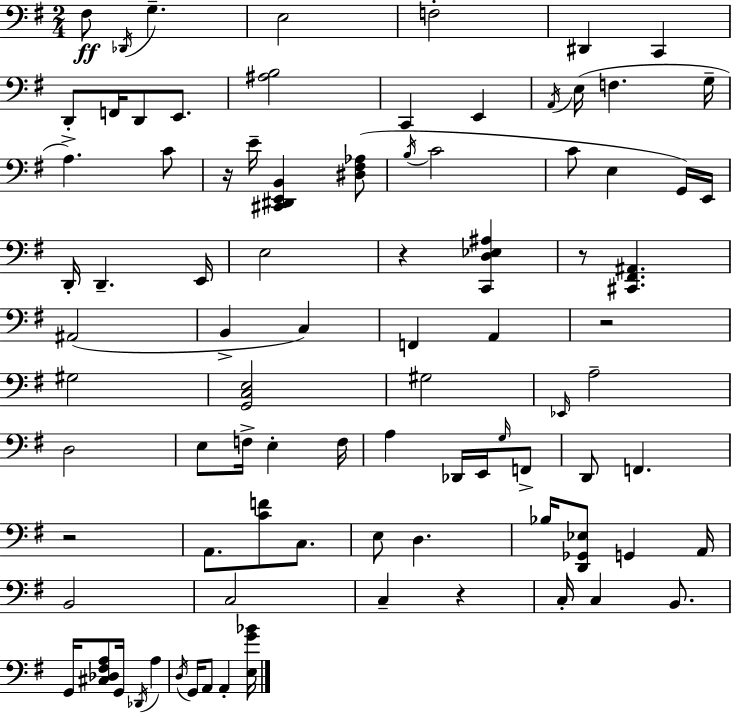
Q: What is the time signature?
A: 2/4